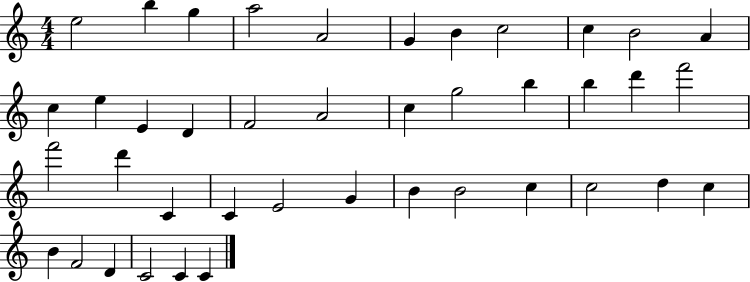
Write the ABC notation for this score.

X:1
T:
M:4/4
L:1/8
K:C
e4 b2 g2 | a4 A4 | G2 B2 c4 | c2 B4 A2 |
c2 e2 E2 D2 | F4 A4 | c2 g4 b2 | b2 d'2 f'4 |
f'4 d'2 C2 | C2 E4 G2 | B2 B4 c2 | c4 d2 c2 |
B2 F4 D2 | C4 C2 C2 |]